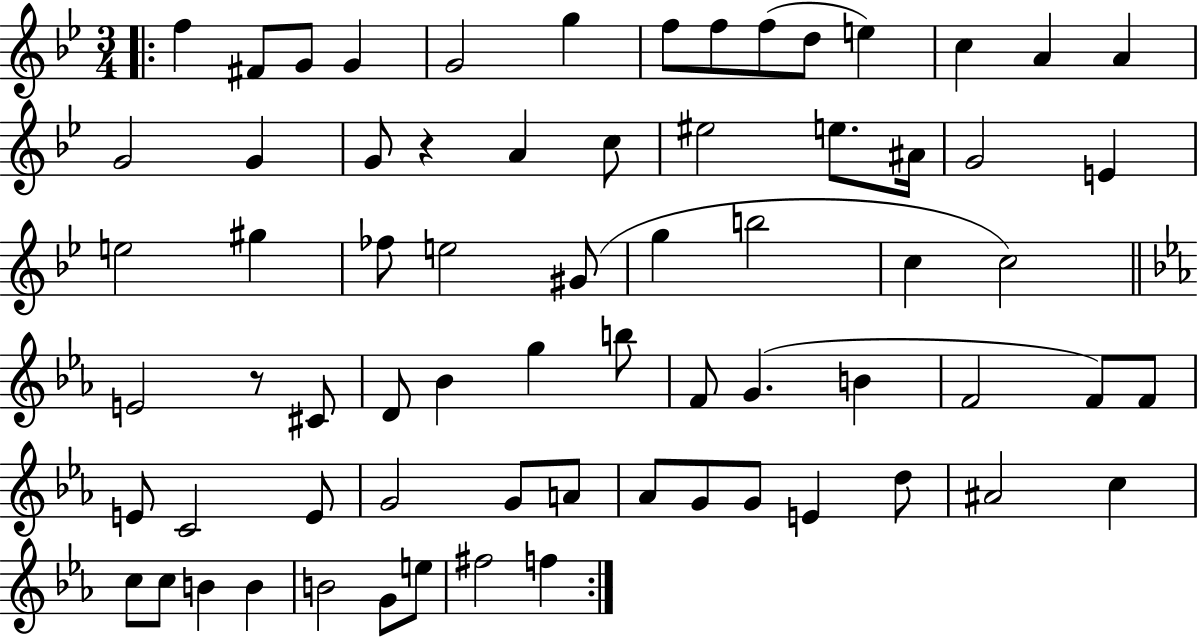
{
  \clef treble
  \numericTimeSignature
  \time 3/4
  \key bes \major
  \repeat volta 2 { \bar ".|:" f''4 fis'8 g'8 g'4 | g'2 g''4 | f''8 f''8 f''8( d''8 e''4) | c''4 a'4 a'4 | \break g'2 g'4 | g'8 r4 a'4 c''8 | eis''2 e''8. ais'16 | g'2 e'4 | \break e''2 gis''4 | fes''8 e''2 gis'8( | g''4 b''2 | c''4 c''2) | \break \bar "||" \break \key c \minor e'2 r8 cis'8 | d'8 bes'4 g''4 b''8 | f'8 g'4.( b'4 | f'2 f'8) f'8 | \break e'8 c'2 e'8 | g'2 g'8 a'8 | aes'8 g'8 g'8 e'4 d''8 | ais'2 c''4 | \break c''8 c''8 b'4 b'4 | b'2 g'8 e''8 | fis''2 f''4 | }
}